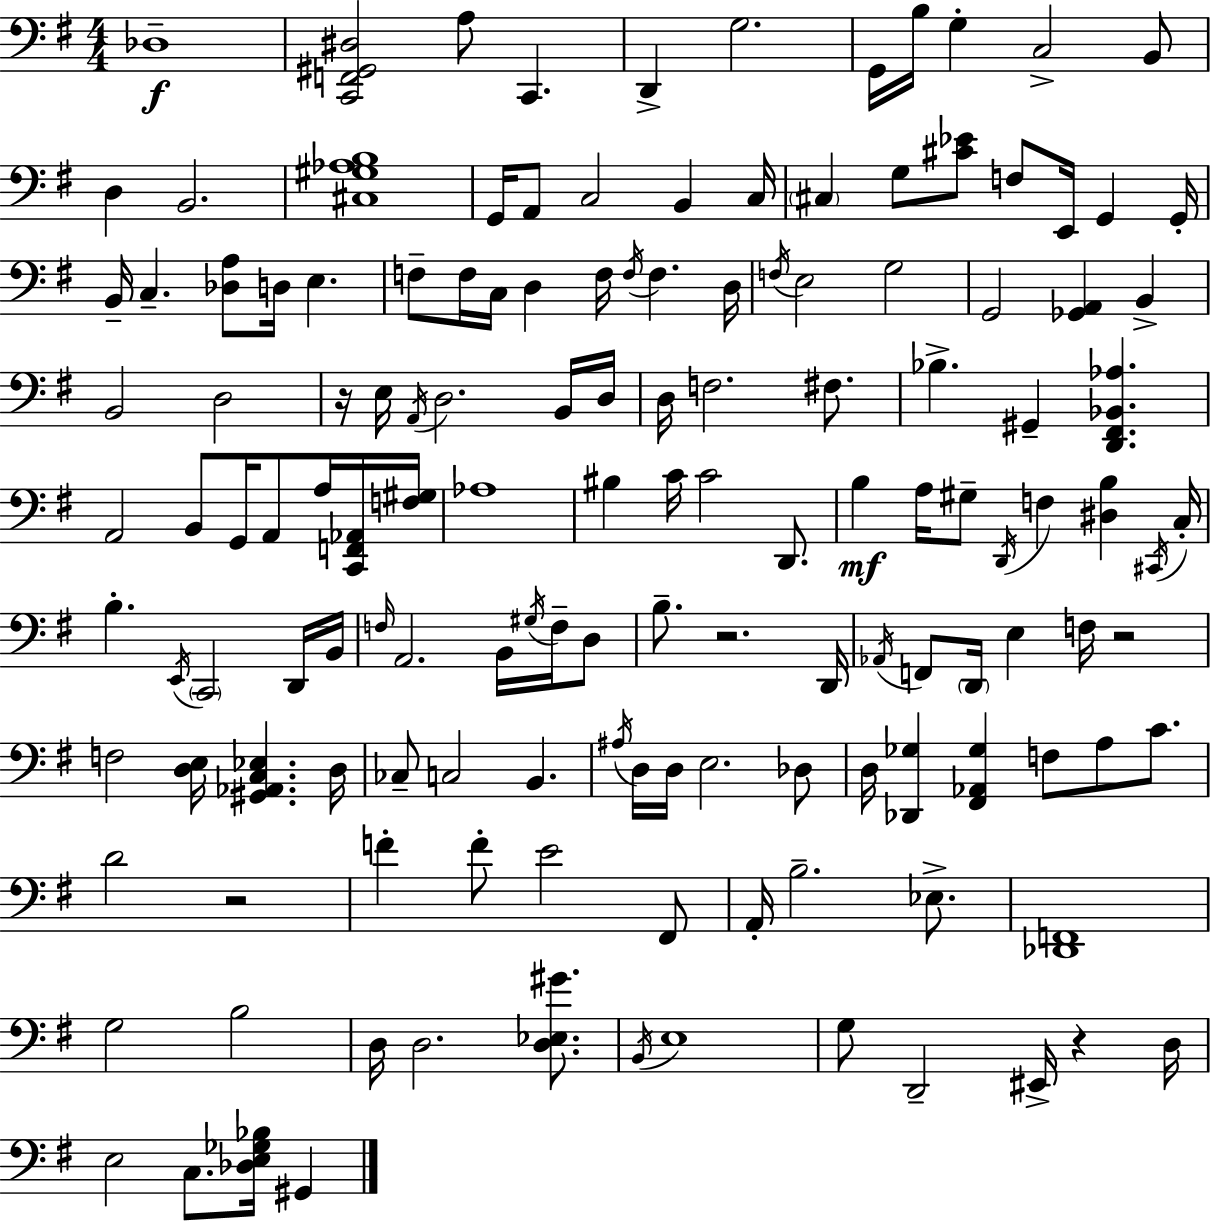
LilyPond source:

{
  \clef bass
  \numericTimeSignature
  \time 4/4
  \key g \major
  des1--\f | <c, f, gis, dis>2 a8 c,4. | d,4-> g2. | g,16 b16 g4-. c2-> b,8 | \break d4 b,2. | <cis gis aes b>1 | g,16 a,8 c2 b,4 c16 | \parenthesize cis4 g8 <cis' ees'>8 f8 e,16 g,4 g,16-. | \break b,16-- c4.-- <des a>8 d16 e4. | f8-- f16 c16 d4 f16 \acciaccatura { f16 } f4. d16 | \acciaccatura { f16 } e2 g2 | g,2 <ges, a,>4 b,4-> | \break b,2 d2 | r16 e16 \acciaccatura { a,16 } d2. b,16 d16 | d16 f2. fis8. | bes4.-> gis,4-- <d, fis, bes, aes>4. | \break a,2 b,8 g,16 a,8 a16 <c, f, aes,>16 <f gis>16 | aes1 | bis4 c'16 c'2 d,8. | b4\mf a16 gis8-- \acciaccatura { d,16 } f4 <dis b>4 \acciaccatura { cis,16 } c16-. | \break b4.-. \acciaccatura { e,16 } \parenthesize c,2 d,16 b,16 | \grace { f16 } a,2. b,16 \acciaccatura { gis16 } f16-- d8 | b8.-- r2. d,16 | \acciaccatura { aes,16 } f,8 \parenthesize d,16 e4 f16 r2 | \break f2 <d e>16 <gis, aes, c ees>4. d16 | ces8-- c2 b,4. | \acciaccatura { ais16 } d16 d16 e2. des8 | d16 <des, ges>4 <fis, aes, ges>4 f8 a8 c'8. | \break d'2 r2 | f'4-. f'8-. e'2 fis,8 | a,16-. b2.-- ees8.-> | <des, f,>1 | \break g2 b2 | d16 d2. <d ees gis'>8. | \acciaccatura { b,16 } e1 | g8 d,2-- eis,16-> r4 d16 | \break e2 c8. <des e ges bes>16 gis,4 | \bar "|."
}